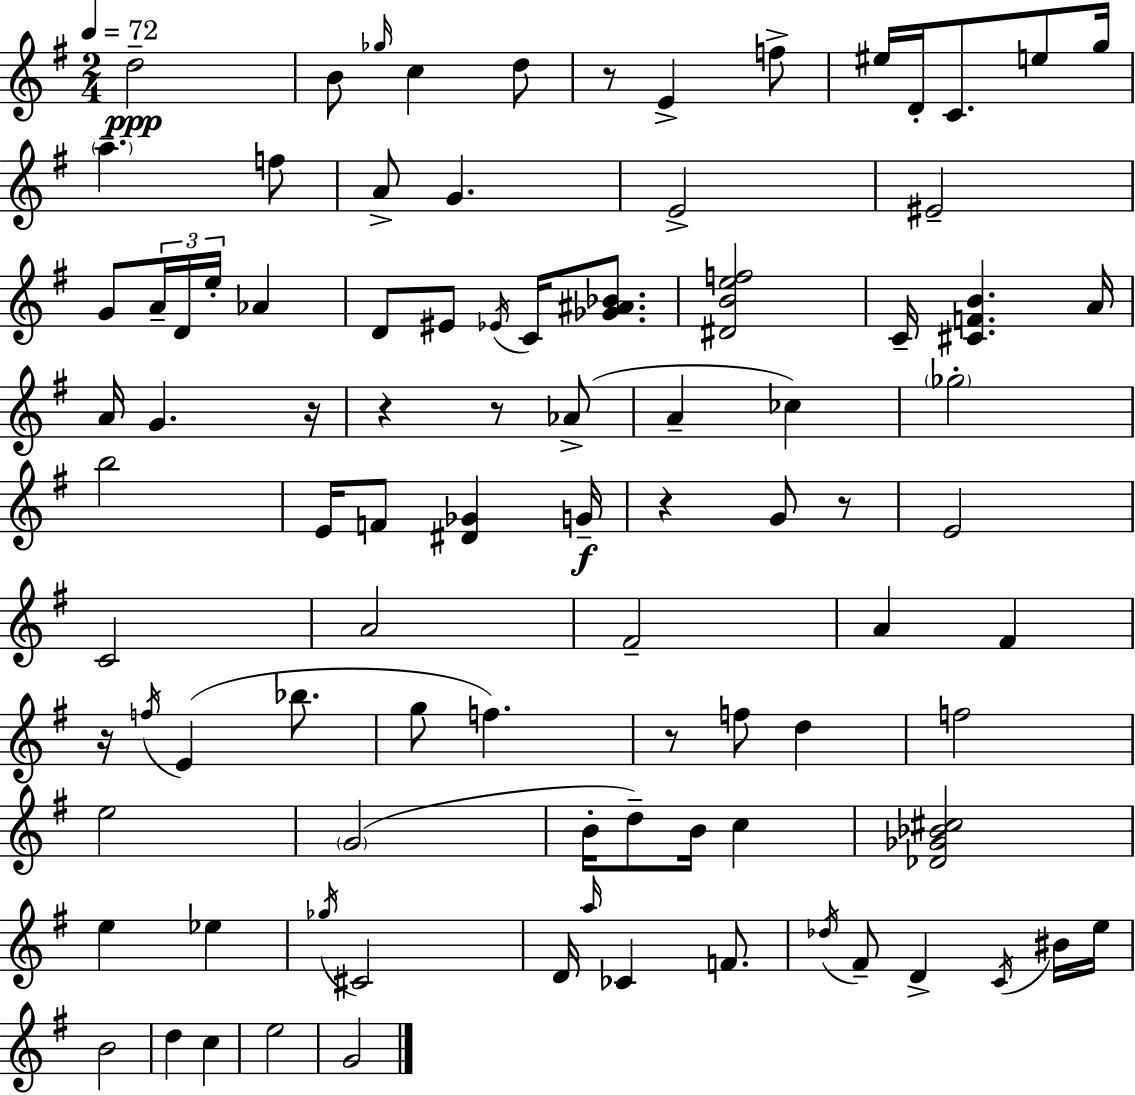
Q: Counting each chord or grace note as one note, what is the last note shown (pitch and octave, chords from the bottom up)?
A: G4